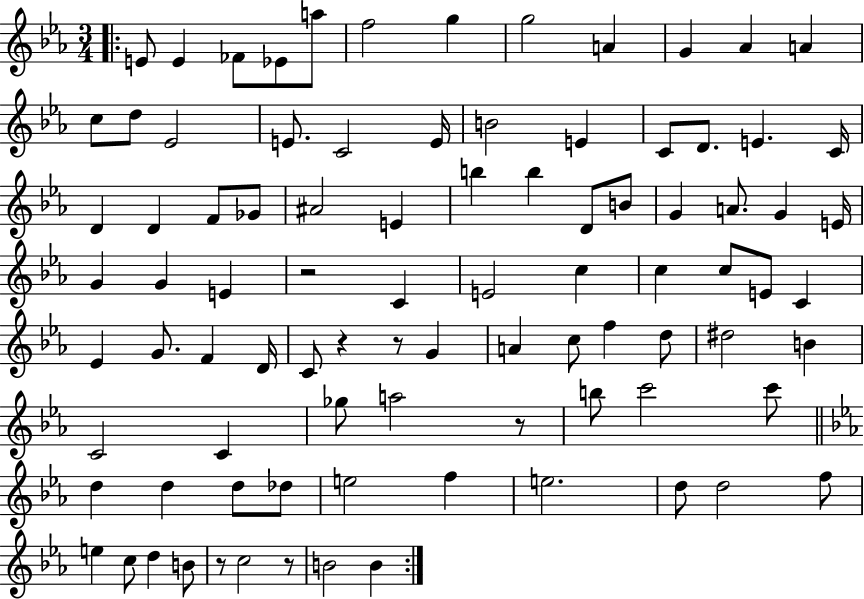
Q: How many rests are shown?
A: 6